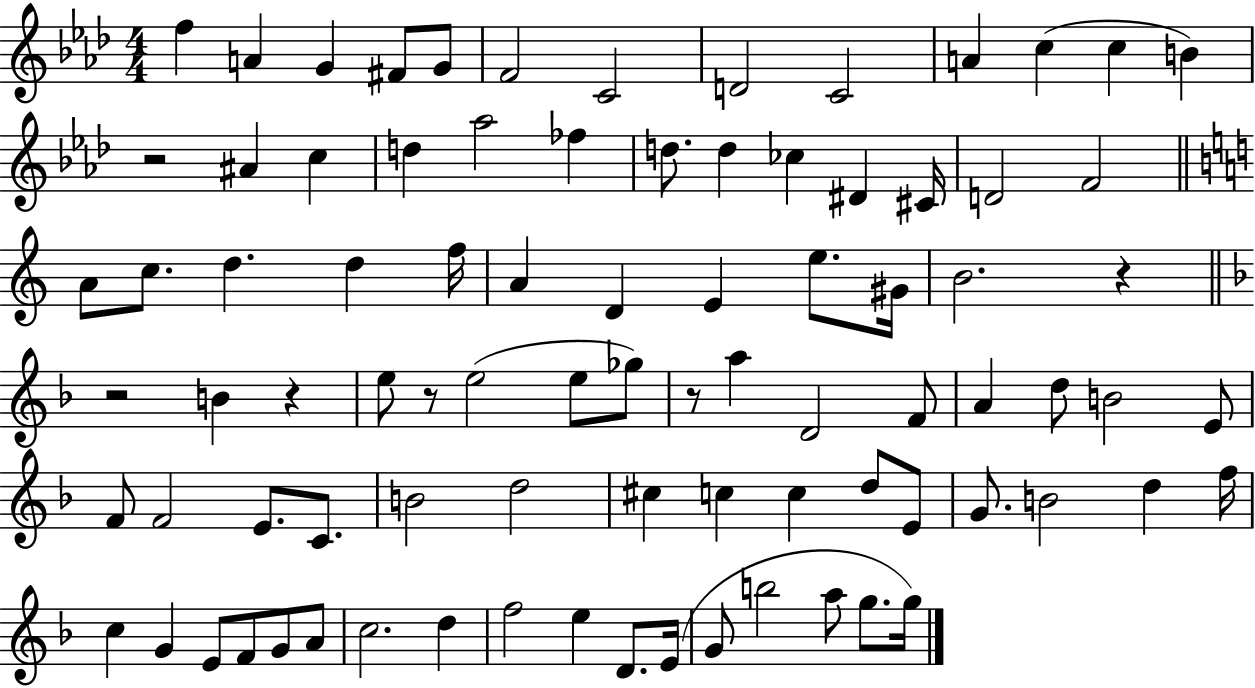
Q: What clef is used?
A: treble